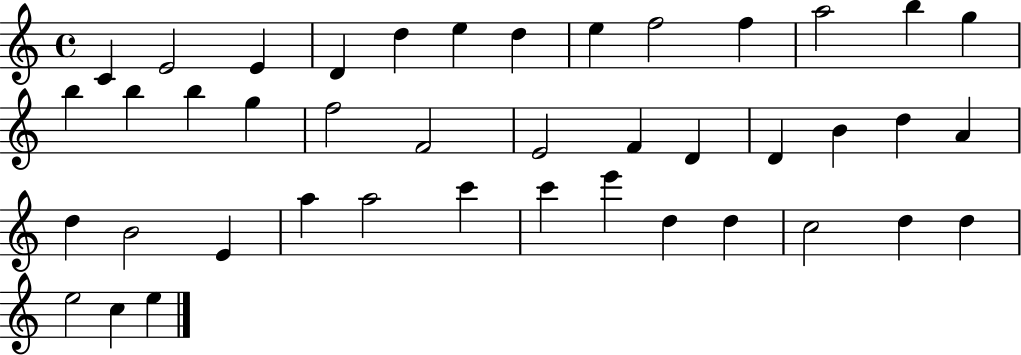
{
  \clef treble
  \time 4/4
  \defaultTimeSignature
  \key c \major
  c'4 e'2 e'4 | d'4 d''4 e''4 d''4 | e''4 f''2 f''4 | a''2 b''4 g''4 | \break b''4 b''4 b''4 g''4 | f''2 f'2 | e'2 f'4 d'4 | d'4 b'4 d''4 a'4 | \break d''4 b'2 e'4 | a''4 a''2 c'''4 | c'''4 e'''4 d''4 d''4 | c''2 d''4 d''4 | \break e''2 c''4 e''4 | \bar "|."
}